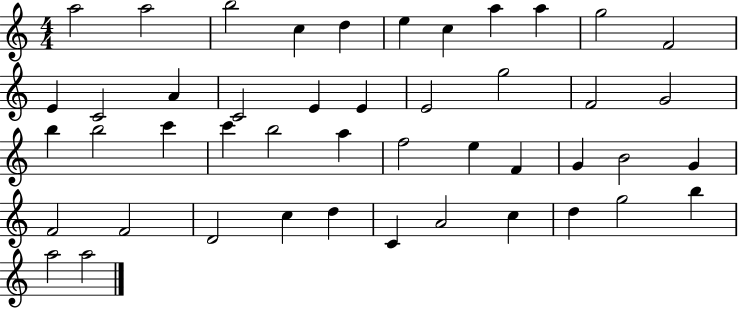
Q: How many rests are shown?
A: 0